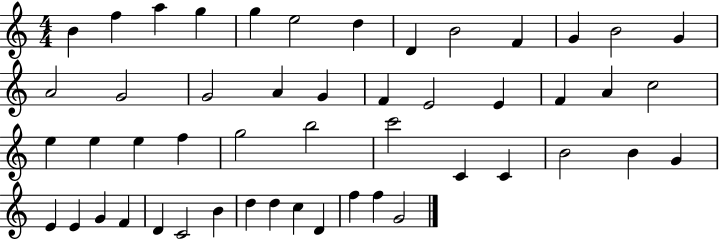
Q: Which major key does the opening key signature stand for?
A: C major